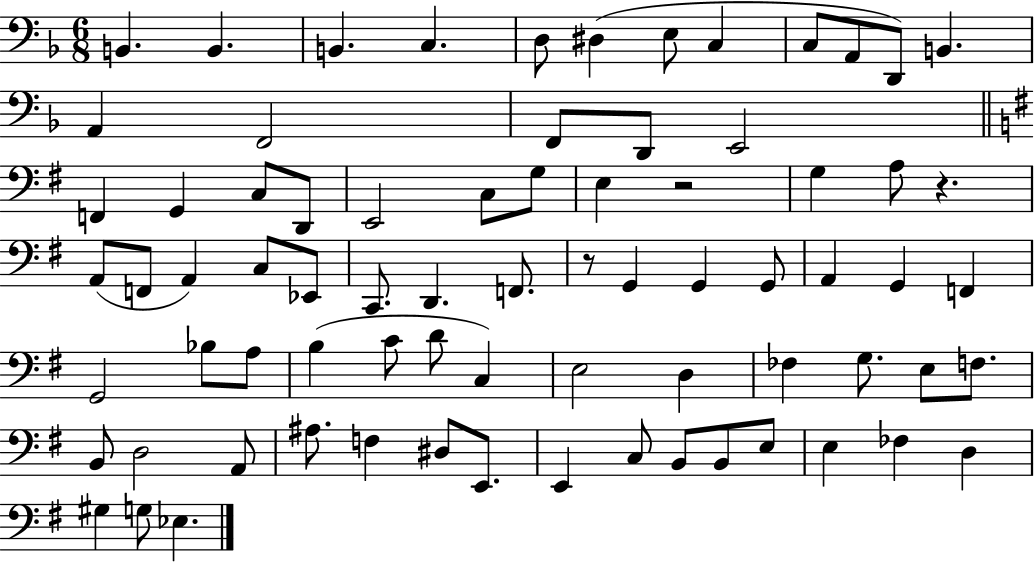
{
  \clef bass
  \numericTimeSignature
  \time 6/8
  \key f \major
  b,4. b,4. | b,4. c4. | d8 dis4( e8 c4 | c8 a,8 d,8) b,4. | \break a,4 f,2 | f,8 d,8 e,2 | \bar "||" \break \key g \major f,4 g,4 c8 d,8 | e,2 c8 g8 | e4 r2 | g4 a8 r4. | \break a,8( f,8 a,4) c8 ees,8 | c,8. d,4. f,8. | r8 g,4 g,4 g,8 | a,4 g,4 f,4 | \break g,2 bes8 a8 | b4( c'8 d'8 c4) | e2 d4 | fes4 g8. e8 f8. | \break b,8 d2 a,8 | ais8. f4 dis8 e,8. | e,4 c8 b,8 b,8 e8 | e4 fes4 d4 | \break gis4 g8 ees4. | \bar "|."
}